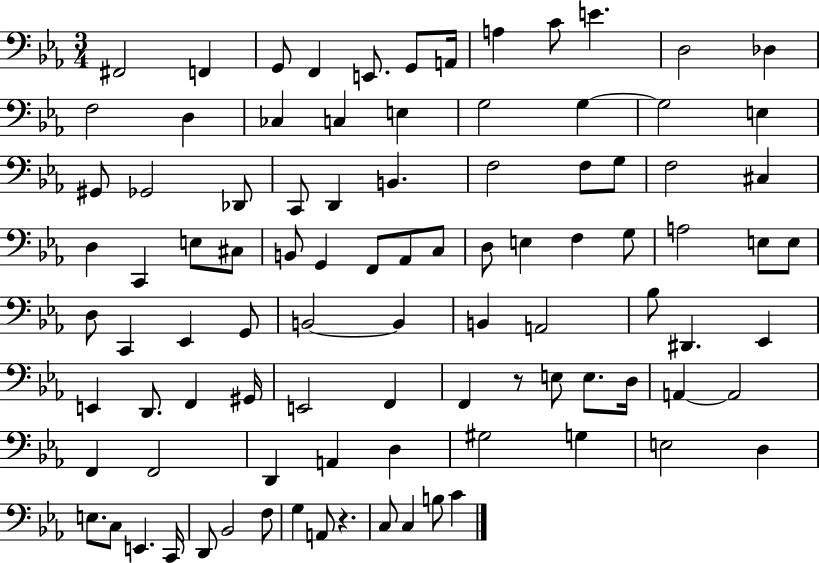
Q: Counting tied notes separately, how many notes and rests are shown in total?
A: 95